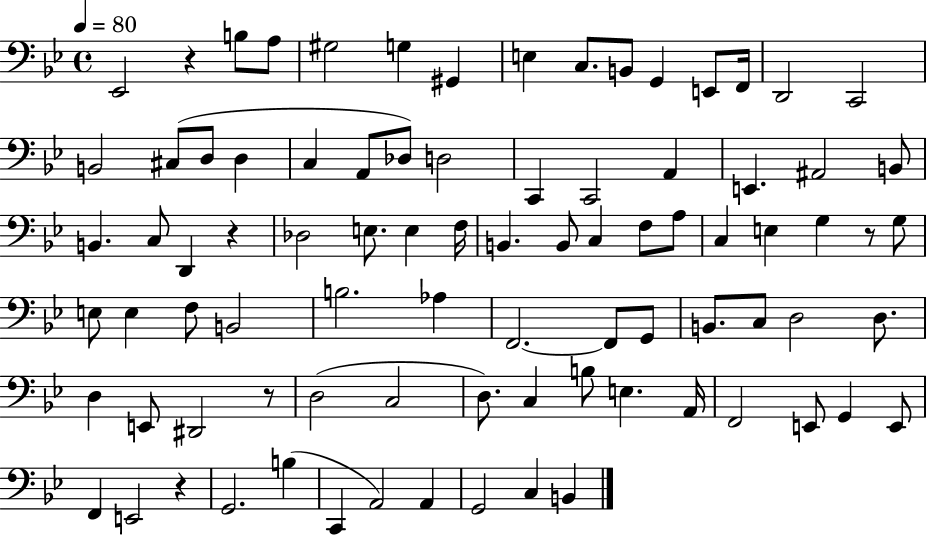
Eb2/h R/q B3/e A3/e G#3/h G3/q G#2/q E3/q C3/e. B2/e G2/q E2/e F2/s D2/h C2/h B2/h C#3/e D3/e D3/q C3/q A2/e Db3/e D3/h C2/q C2/h A2/q E2/q. A#2/h B2/e B2/q. C3/e D2/q R/q Db3/h E3/e. E3/q F3/s B2/q. B2/e C3/q F3/e A3/e C3/q E3/q G3/q R/e G3/e E3/e E3/q F3/e B2/h B3/h. Ab3/q F2/h. F2/e G2/e B2/e. C3/e D3/h D3/e. D3/q E2/e D#2/h R/e D3/h C3/h D3/e. C3/q B3/e E3/q. A2/s F2/h E2/e G2/q E2/e F2/q E2/h R/q G2/h. B3/q C2/q A2/h A2/q G2/h C3/q B2/q